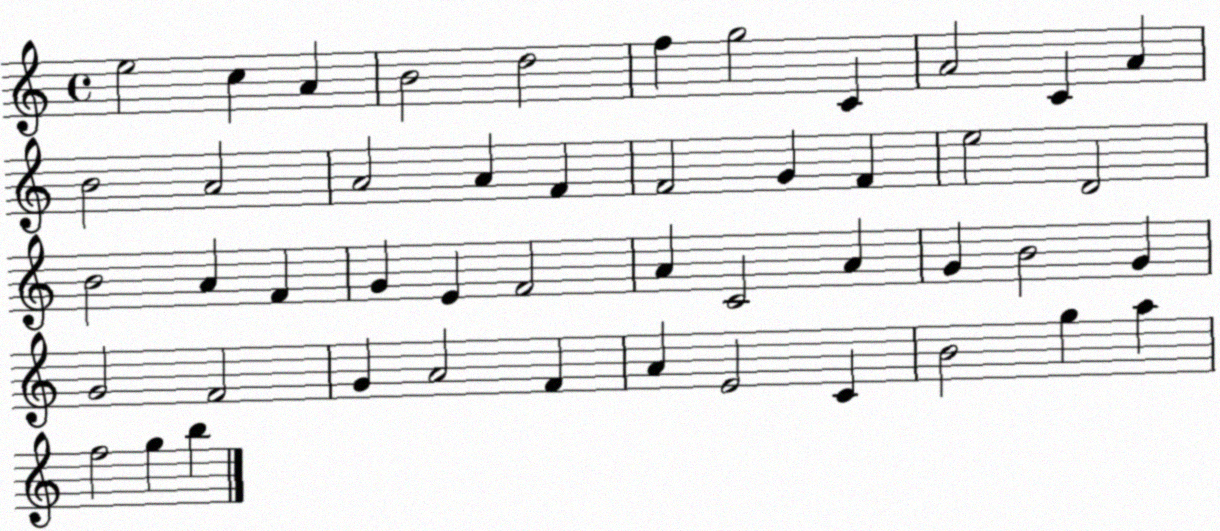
X:1
T:
M:C
L:1/8
K:C
e4 c2 A2 | B4 d4 | f2 g4 C2 | A4 C2 A2 |
B4 A4 | A4 A2 F2 | F4 G2 F2 | e4 D4 |
B4 A2 F2 | G2 E2 F4 | A2 C4 A2 | G2 B4 G2 |
G4 F4 | G2 A4 F2 | A2 E4 C2 | B4 g2 a2 |
f4 g2 b2 |]